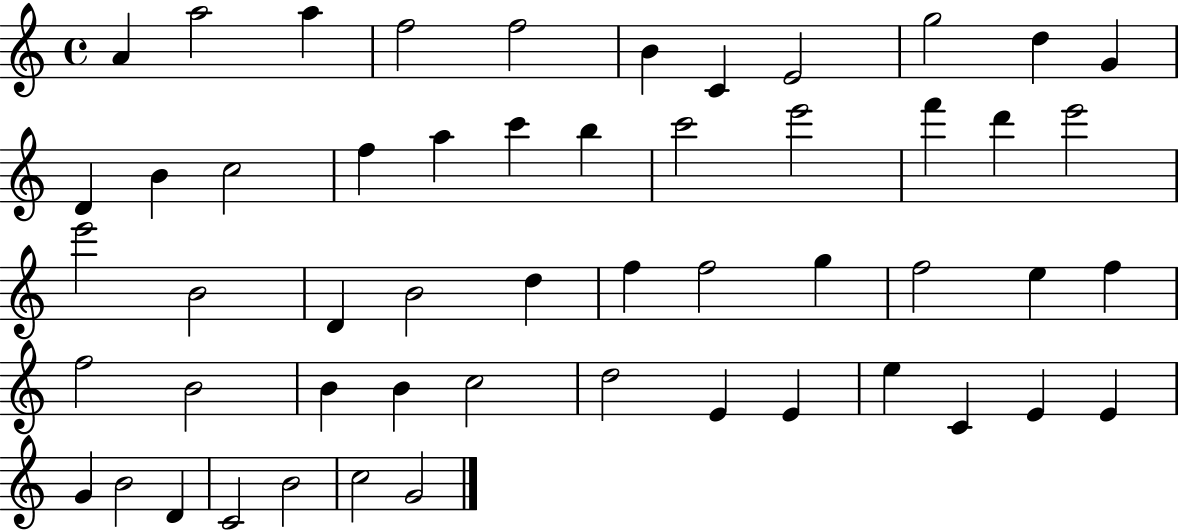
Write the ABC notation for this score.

X:1
T:
M:C
L:1/8
K:C
A2 a4 a2 | f4 f4 | B2 C2 E4 | g4 d2 G2 |
D2 B2 c4 | f2 a2 c'2 b2 | c'4 e'4 | f'2 d'2 e'4 |
e'4 B4 | D2 B4 d2 | f2 f4 g2 | f4 e2 f2 |
f4 B4 | B2 B2 c4 | d4 E2 E2 | e2 C2 E2 E2 |
G2 B4 D2 | C4 B4 | c4 G4 |]